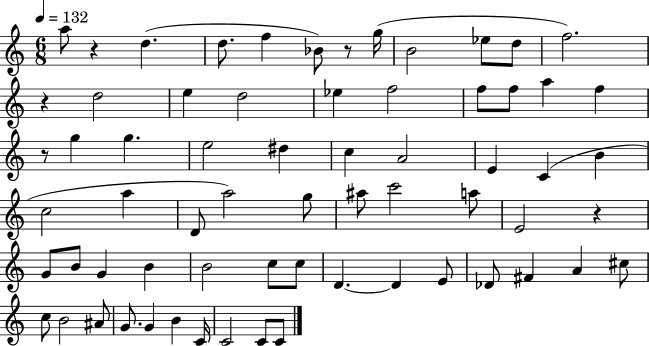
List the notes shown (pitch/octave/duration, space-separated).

A5/e R/q D5/q. D5/e. F5/q Bb4/e R/e G5/s B4/h Eb5/e D5/e F5/h. R/q D5/h E5/q D5/h Eb5/q F5/h F5/e F5/e A5/q F5/q R/e G5/q G5/q. E5/h D#5/q C5/q A4/h E4/q C4/q B4/q C5/h A5/q D4/e A5/h G5/e A#5/e C6/h A5/e E4/h R/q G4/e B4/e G4/q B4/q B4/h C5/e C5/e D4/q. D4/q E4/e Db4/e F#4/q A4/q C#5/e C5/e B4/h A#4/e G4/e. G4/q B4/q C4/s C4/h C4/e C4/e